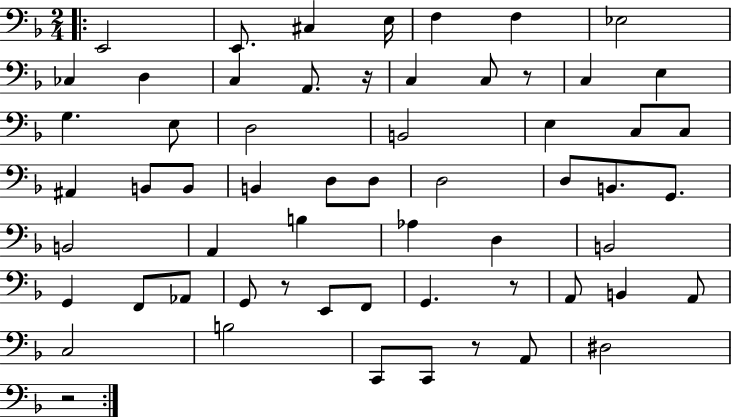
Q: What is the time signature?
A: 2/4